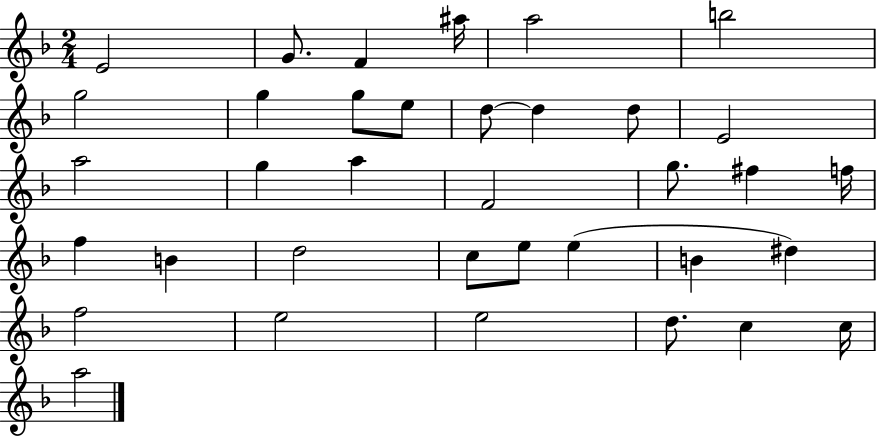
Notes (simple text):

E4/h G4/e. F4/q A#5/s A5/h B5/h G5/h G5/q G5/e E5/e D5/e D5/q D5/e E4/h A5/h G5/q A5/q F4/h G5/e. F#5/q F5/s F5/q B4/q D5/h C5/e E5/e E5/q B4/q D#5/q F5/h E5/h E5/h D5/e. C5/q C5/s A5/h